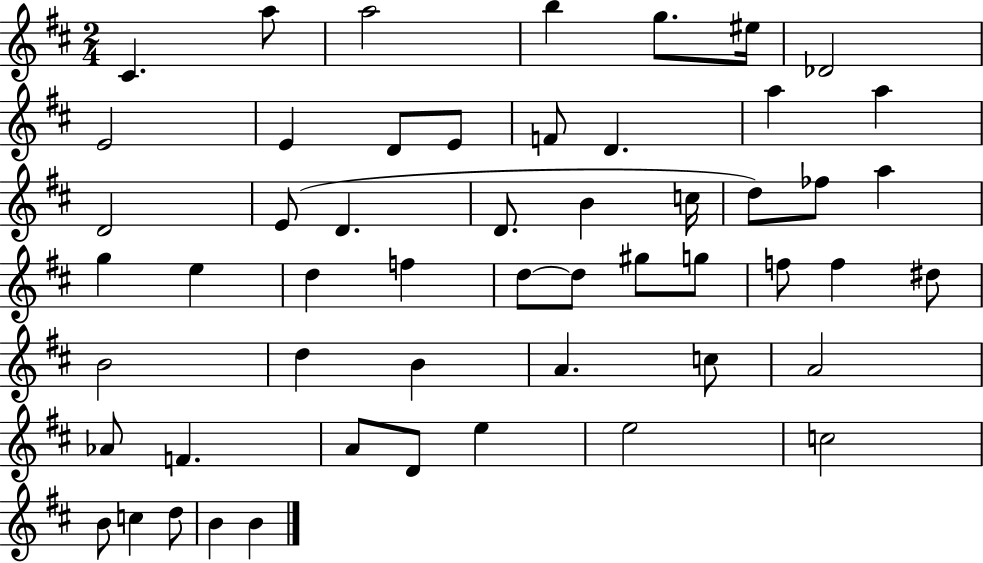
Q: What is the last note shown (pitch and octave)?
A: B4